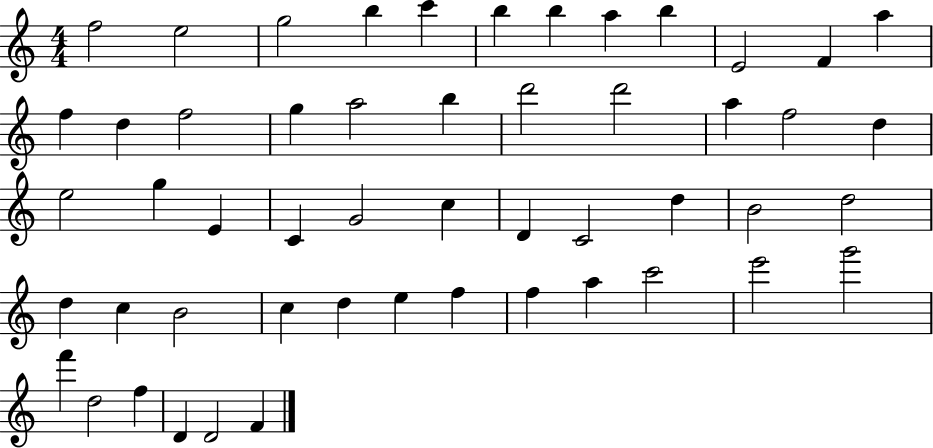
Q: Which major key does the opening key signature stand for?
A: C major